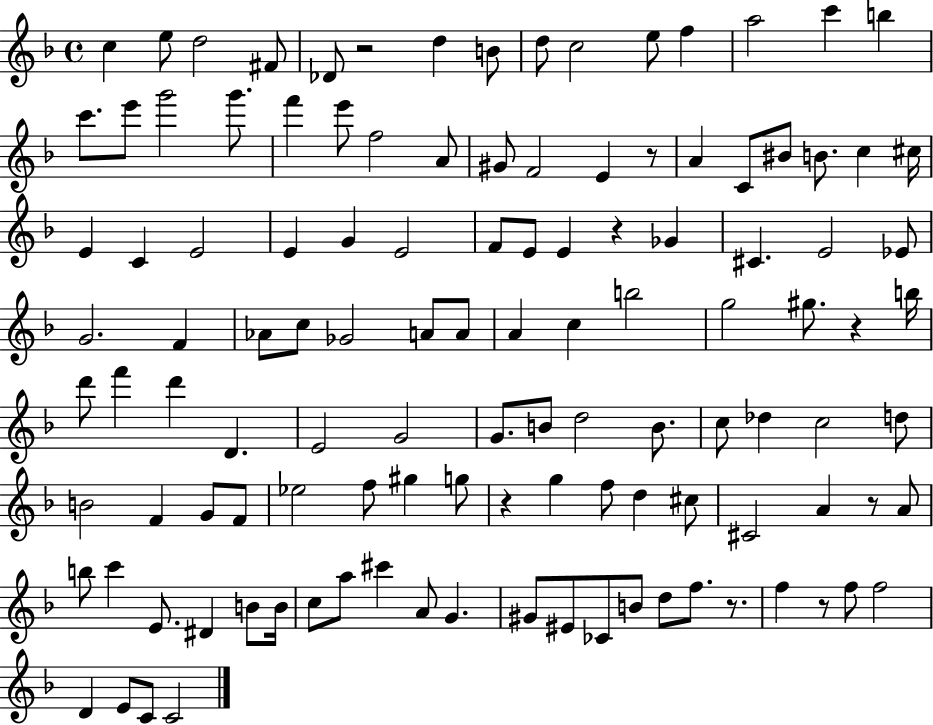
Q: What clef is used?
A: treble